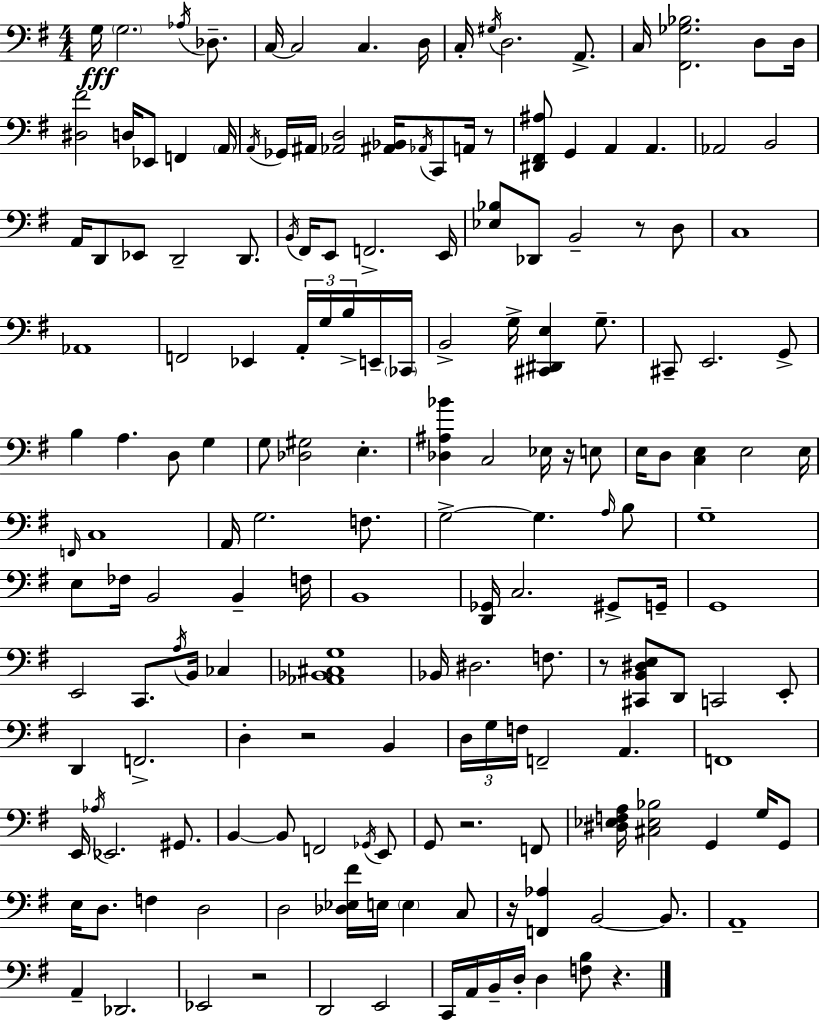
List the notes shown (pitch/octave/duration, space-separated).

G3/s G3/h. {Ab3/s} Db3/e. C3/s C3/h C3/q. D3/s C3/s {G#3/s} D3/h. A2/e. C3/s [F#2,Gb3,Bb3]/h. D3/e D3/s [D#3,F#4]/h D3/s Eb2/e F2/q A2/s {A2/s} Gb2/s A#2/s [Ab2,D3]/h [A#2,Bb2]/s {Ab2/s} C2/e A2/s R/e [D#2,F#2,A#3]/e G2/q A2/q A2/q. Ab2/h B2/h A2/s D2/e Eb2/e D2/h D2/e. {B2/s} F#2/s E2/e F2/h. E2/s [Eb3,Bb3]/e Db2/e B2/h R/e D3/e C3/w Ab2/w F2/h Eb2/q 3(A2/s G3/s B3/s) E2/s Cb2/s B2/h G3/s [C#2,D#2,E3]/q G3/e. C#2/e E2/h. G2/e B3/q A3/q. D3/e G3/q G3/e [Db3,G#3]/h E3/q. [Db3,A#3,Bb4]/q C3/h Eb3/s R/s E3/e E3/s D3/e [C3,E3]/q E3/h E3/s {F2/s} C3/w A2/s G3/h. F3/e. G3/h G3/q. {A3/s} B3/e G3/w E3/e Fb3/s B2/h B2/q F3/s B2/w [D2,Gb2]/s C3/h. G#2/e G2/s G2/w E2/h C2/e. {A3/s} B2/s Cb3/q [Ab2,Bb2,C#3,G3]/w Bb2/s D#3/h. F3/e. R/e [C#2,B2,D#3,E3]/e D2/e C2/h E2/e D2/q F2/h. D3/q R/h B2/q 3(D3/s G3/s F3/s) F2/h A2/q. F2/w E2/s {Ab3/s} Eb2/h. G#2/e. B2/q B2/e F2/h {Gb2/s} E2/e G2/e R/h. F2/e [D#3,Eb3,F3,A3]/s [C#3,Eb3,Bb3]/h G2/q G3/s G2/e E3/s D3/e. F3/q D3/h D3/h [Db3,Eb3,F#4]/s E3/s E3/q C3/e R/s [F2,Ab3]/q B2/h B2/e. A2/w A2/q Db2/h. Eb2/h R/h D2/h E2/h C2/s A2/s B2/s D3/s D3/q [F3,B3]/e R/q.